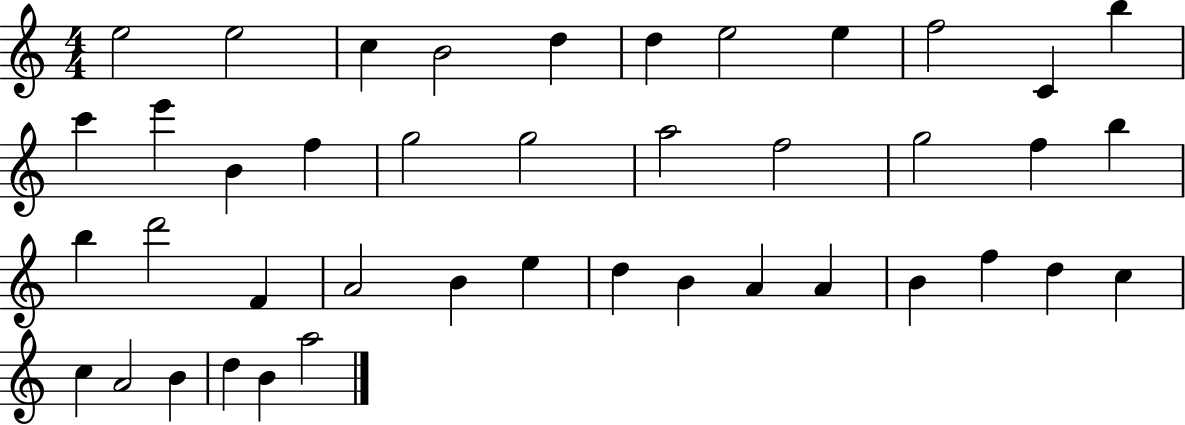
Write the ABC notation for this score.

X:1
T:
M:4/4
L:1/8
K:C
e4 e4 | c2 B4 d2 | d2 e4 e2 | f4 C2 b2 |
c'2 e'2 B2 f2 | g4 g4 | a4 f4 | g4 f2 b2 |
b2 d'4 F2 | A4 B2 e2 | d2 B2 A2 A2 | B2 f2 d2 c2 |
c2 A4 B2 | d2 B2 a4 |]